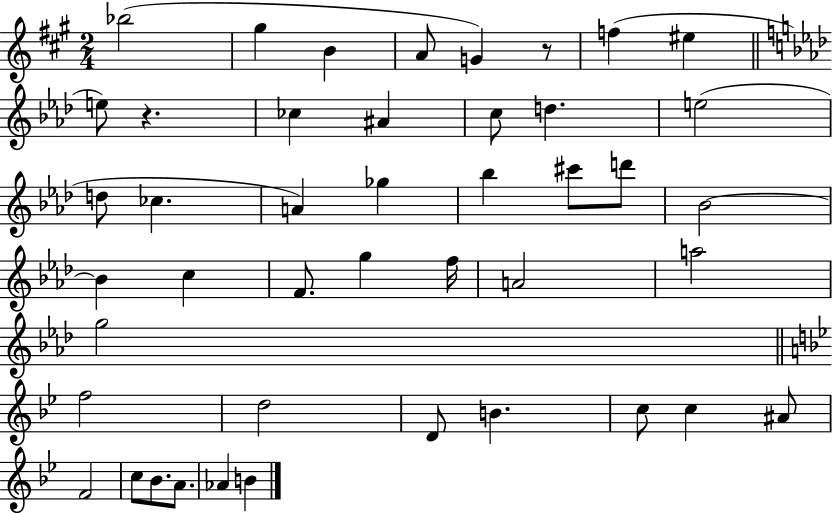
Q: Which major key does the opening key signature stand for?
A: A major